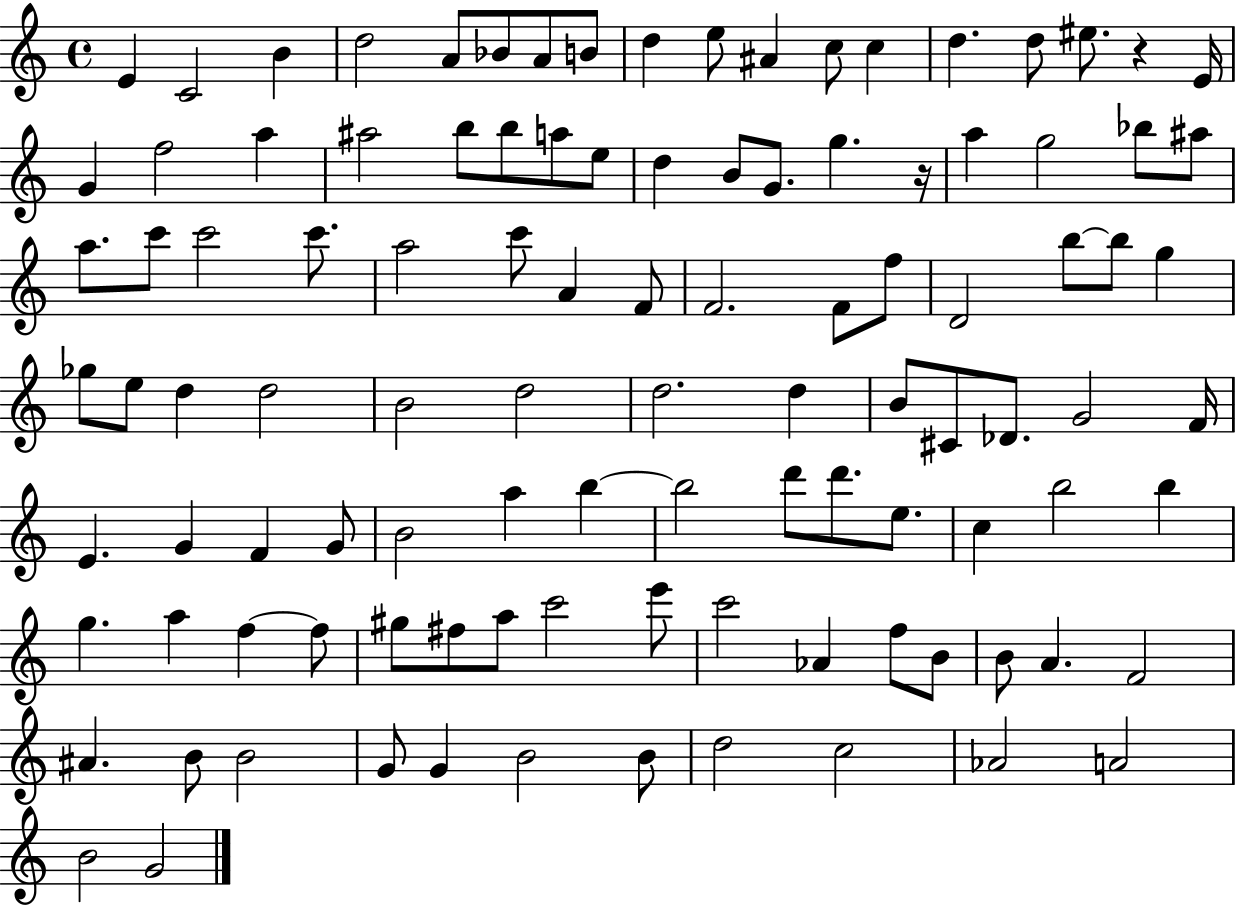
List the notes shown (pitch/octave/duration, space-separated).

E4/q C4/h B4/q D5/h A4/e Bb4/e A4/e B4/e D5/q E5/e A#4/q C5/e C5/q D5/q. D5/e E#5/e. R/q E4/s G4/q F5/h A5/q A#5/h B5/e B5/e A5/e E5/e D5/q B4/e G4/e. G5/q. R/s A5/q G5/h Bb5/e A#5/e A5/e. C6/e C6/h C6/e. A5/h C6/e A4/q F4/e F4/h. F4/e F5/e D4/h B5/e B5/e G5/q Gb5/e E5/e D5/q D5/h B4/h D5/h D5/h. D5/q B4/e C#4/e Db4/e. G4/h F4/s E4/q. G4/q F4/q G4/e B4/h A5/q B5/q B5/h D6/e D6/e. E5/e. C5/q B5/h B5/q G5/q. A5/q F5/q F5/e G#5/e F#5/e A5/e C6/h E6/e C6/h Ab4/q F5/e B4/e B4/e A4/q. F4/h A#4/q. B4/e B4/h G4/e G4/q B4/h B4/e D5/h C5/h Ab4/h A4/h B4/h G4/h